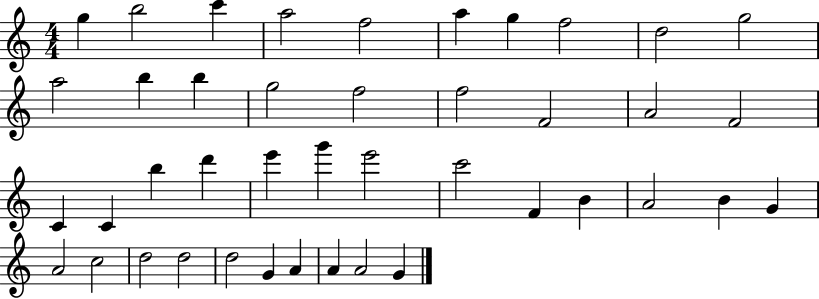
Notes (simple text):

G5/q B5/h C6/q A5/h F5/h A5/q G5/q F5/h D5/h G5/h A5/h B5/q B5/q G5/h F5/h F5/h F4/h A4/h F4/h C4/q C4/q B5/q D6/q E6/q G6/q E6/h C6/h F4/q B4/q A4/h B4/q G4/q A4/h C5/h D5/h D5/h D5/h G4/q A4/q A4/q A4/h G4/q